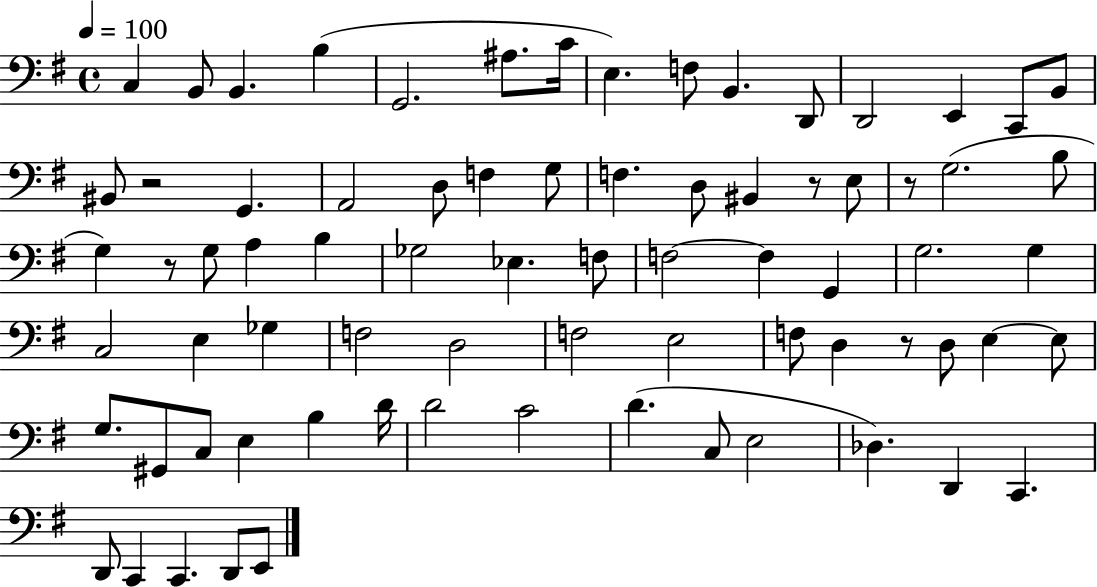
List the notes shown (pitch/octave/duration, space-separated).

C3/q B2/e B2/q. B3/q G2/h. A#3/e. C4/s E3/q. F3/e B2/q. D2/e D2/h E2/q C2/e B2/e B#2/e R/h G2/q. A2/h D3/e F3/q G3/e F3/q. D3/e B#2/q R/e E3/e R/e G3/h. B3/e G3/q R/e G3/e A3/q B3/q Gb3/h Eb3/q. F3/e F3/h F3/q G2/q G3/h. G3/q C3/h E3/q Gb3/q F3/h D3/h F3/h E3/h F3/e D3/q R/e D3/e E3/q E3/e G3/e. G#2/e C3/e E3/q B3/q D4/s D4/h C4/h D4/q. C3/e E3/h Db3/q. D2/q C2/q. D2/e C2/q C2/q. D2/e E2/e